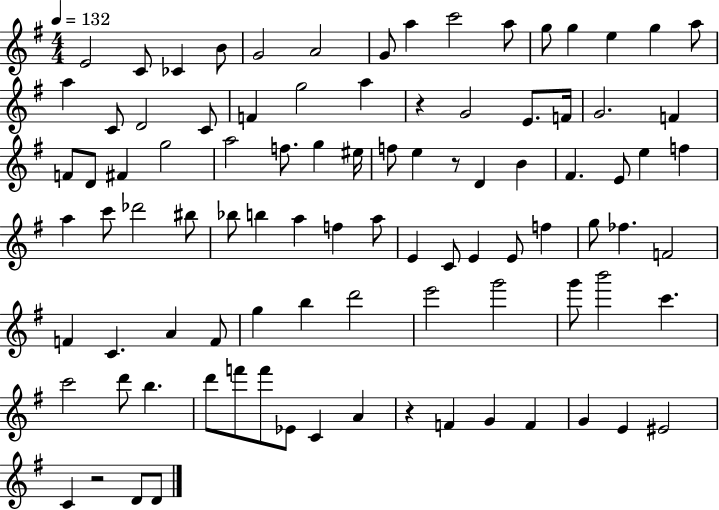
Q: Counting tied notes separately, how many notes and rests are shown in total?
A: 94